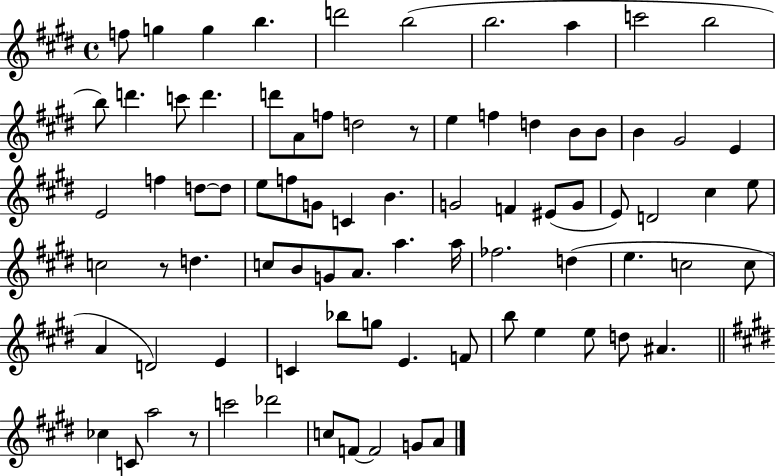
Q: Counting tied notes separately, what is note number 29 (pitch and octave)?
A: D5